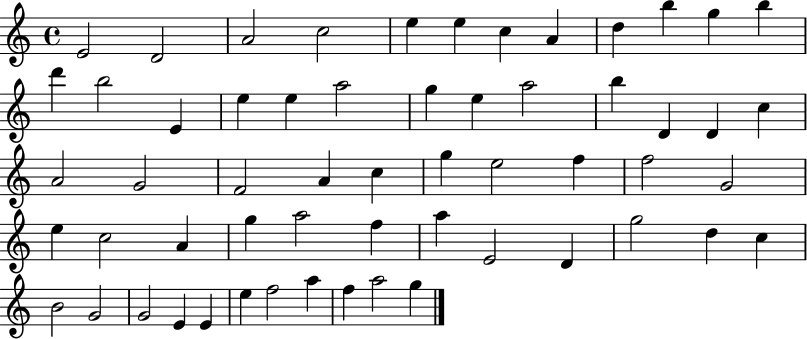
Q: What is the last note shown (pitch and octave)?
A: G5